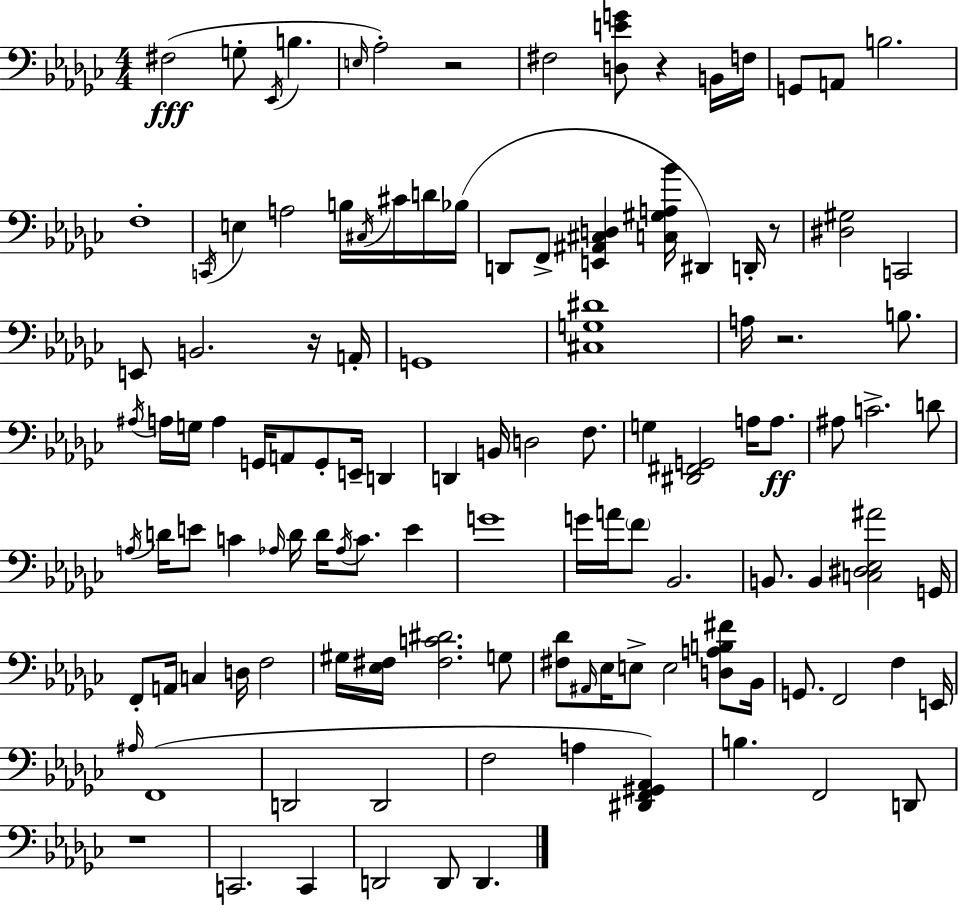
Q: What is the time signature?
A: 4/4